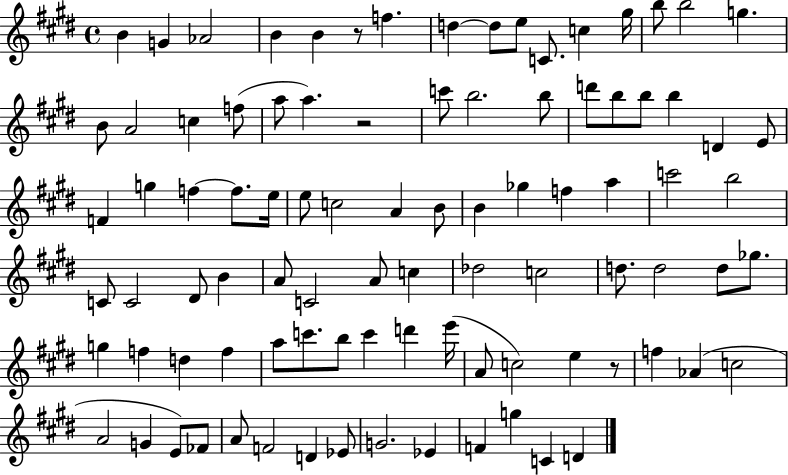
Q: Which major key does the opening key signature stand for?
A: E major